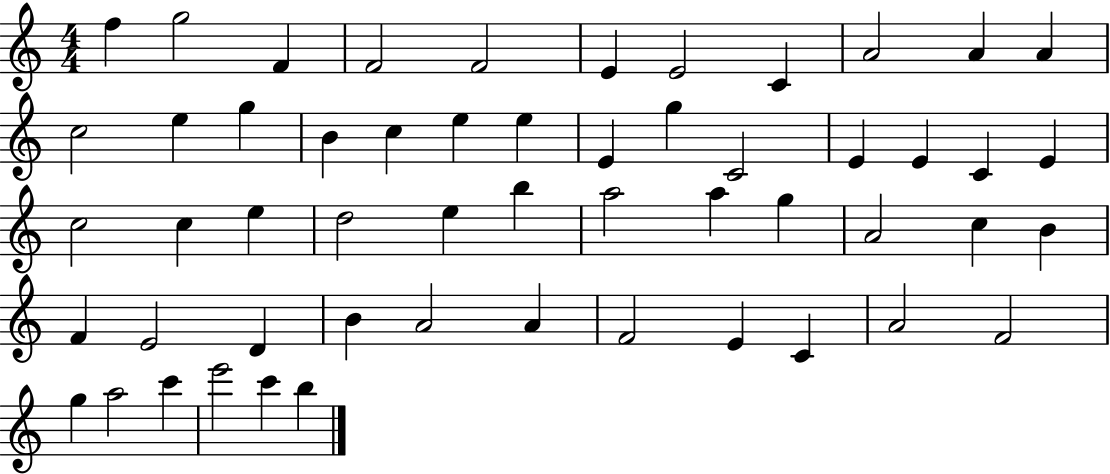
X:1
T:
M:4/4
L:1/8
K:C
f2 g4 F2 | F4 F4 | E2 E4 C2 | A4 A2 A2 |
c4 e2 g2 | B2 c2 e2 e2 | E2 g2 C4 | E2 E2 C2 E2 |
c4 c2 e2 | d4 e2 b2 | a4 a2 g2 | A4 c2 B2 |
F2 E4 D2 | B2 A4 A2 | F4 E2 C2 | A4 F4 |
g2 a4 c'2 | e'4 c'2 b2 |]